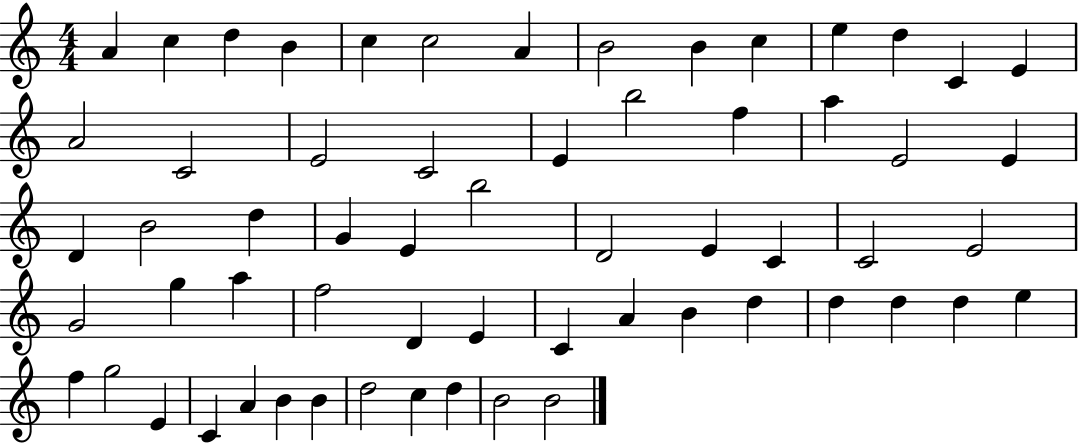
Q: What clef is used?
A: treble